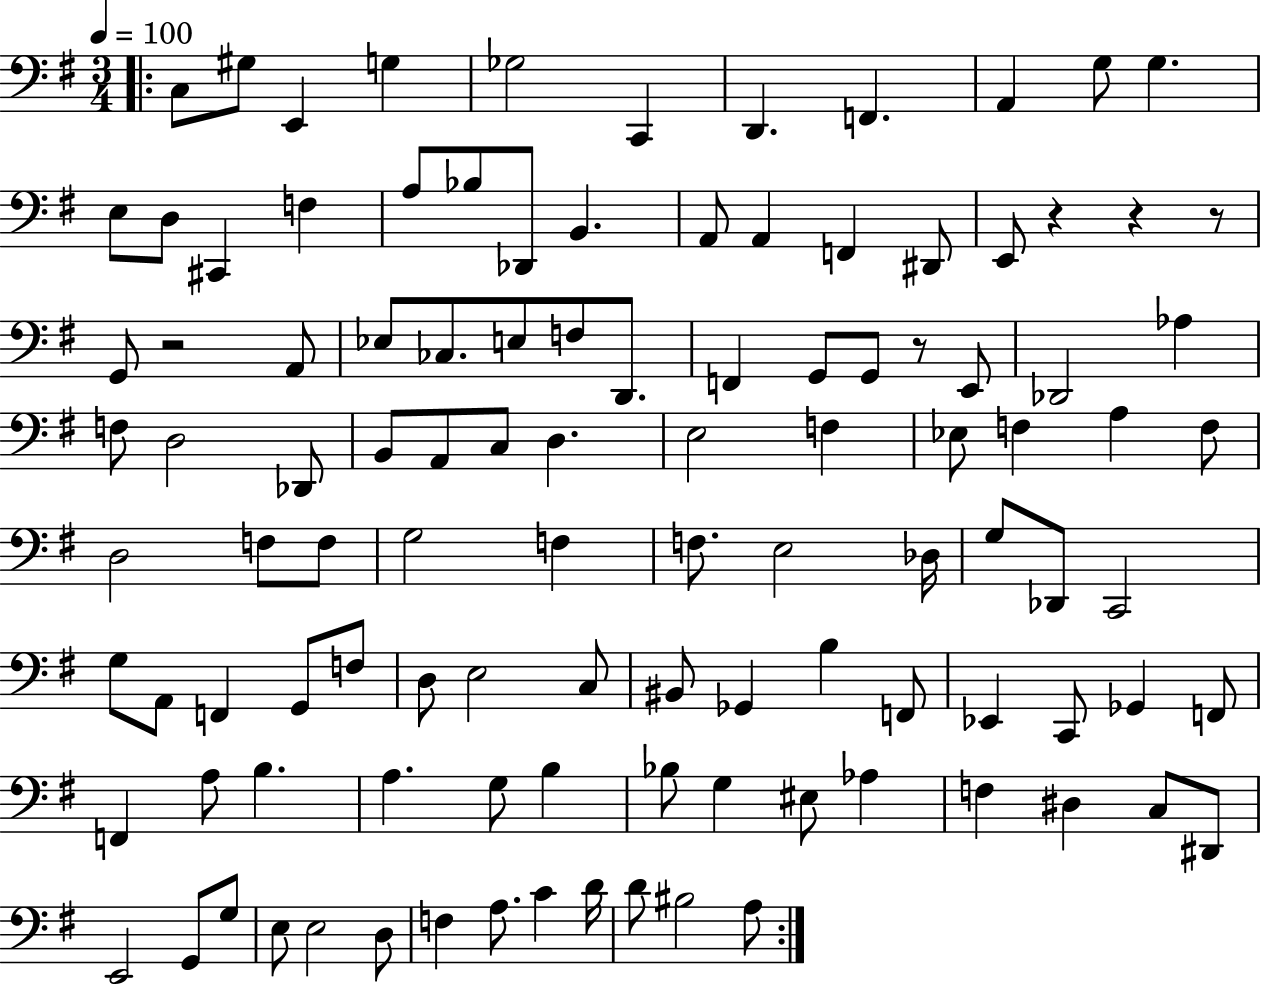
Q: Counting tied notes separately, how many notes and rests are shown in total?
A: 109